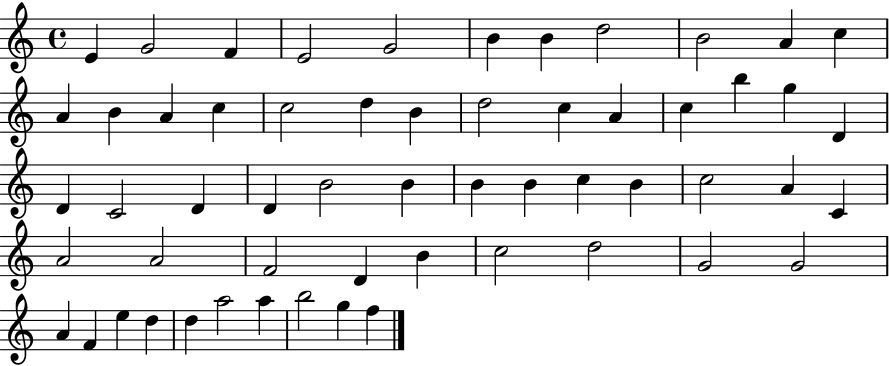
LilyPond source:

{
  \clef treble
  \time 4/4
  \defaultTimeSignature
  \key c \major
  e'4 g'2 f'4 | e'2 g'2 | b'4 b'4 d''2 | b'2 a'4 c''4 | \break a'4 b'4 a'4 c''4 | c''2 d''4 b'4 | d''2 c''4 a'4 | c''4 b''4 g''4 d'4 | \break d'4 c'2 d'4 | d'4 b'2 b'4 | b'4 b'4 c''4 b'4 | c''2 a'4 c'4 | \break a'2 a'2 | f'2 d'4 b'4 | c''2 d''2 | g'2 g'2 | \break a'4 f'4 e''4 d''4 | d''4 a''2 a''4 | b''2 g''4 f''4 | \bar "|."
}